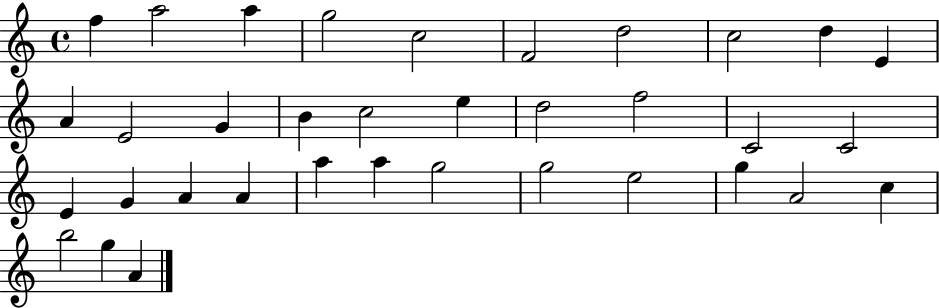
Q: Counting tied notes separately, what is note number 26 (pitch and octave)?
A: A5